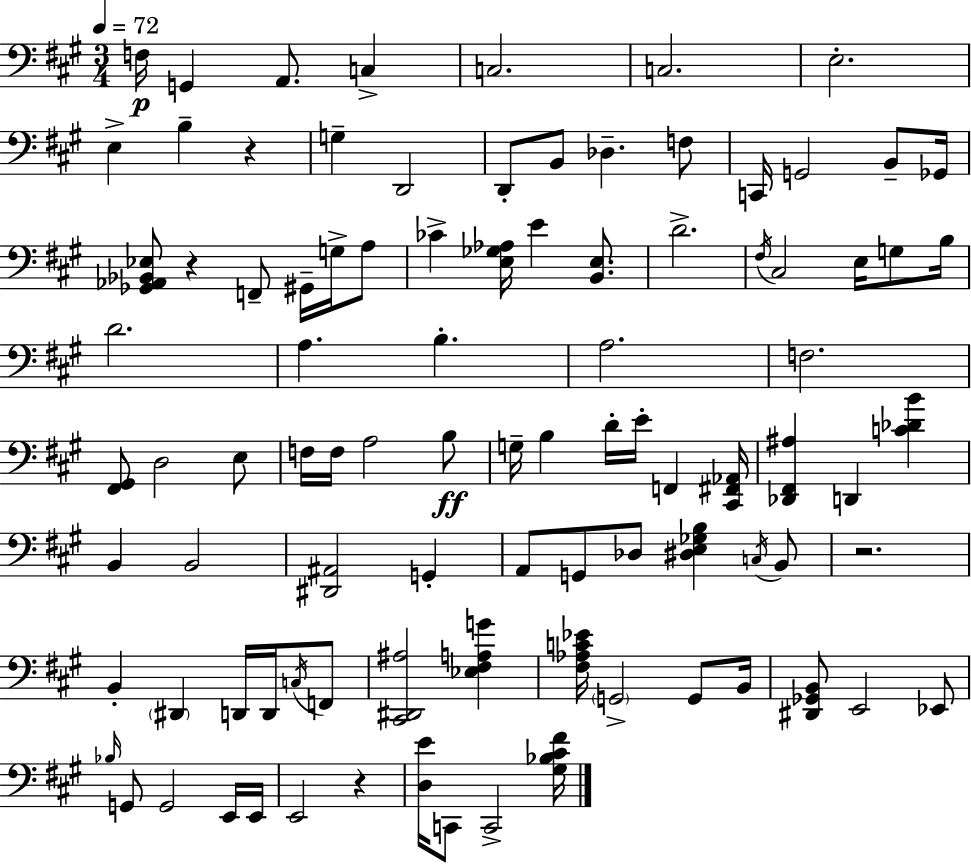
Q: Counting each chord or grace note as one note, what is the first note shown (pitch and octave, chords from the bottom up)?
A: F3